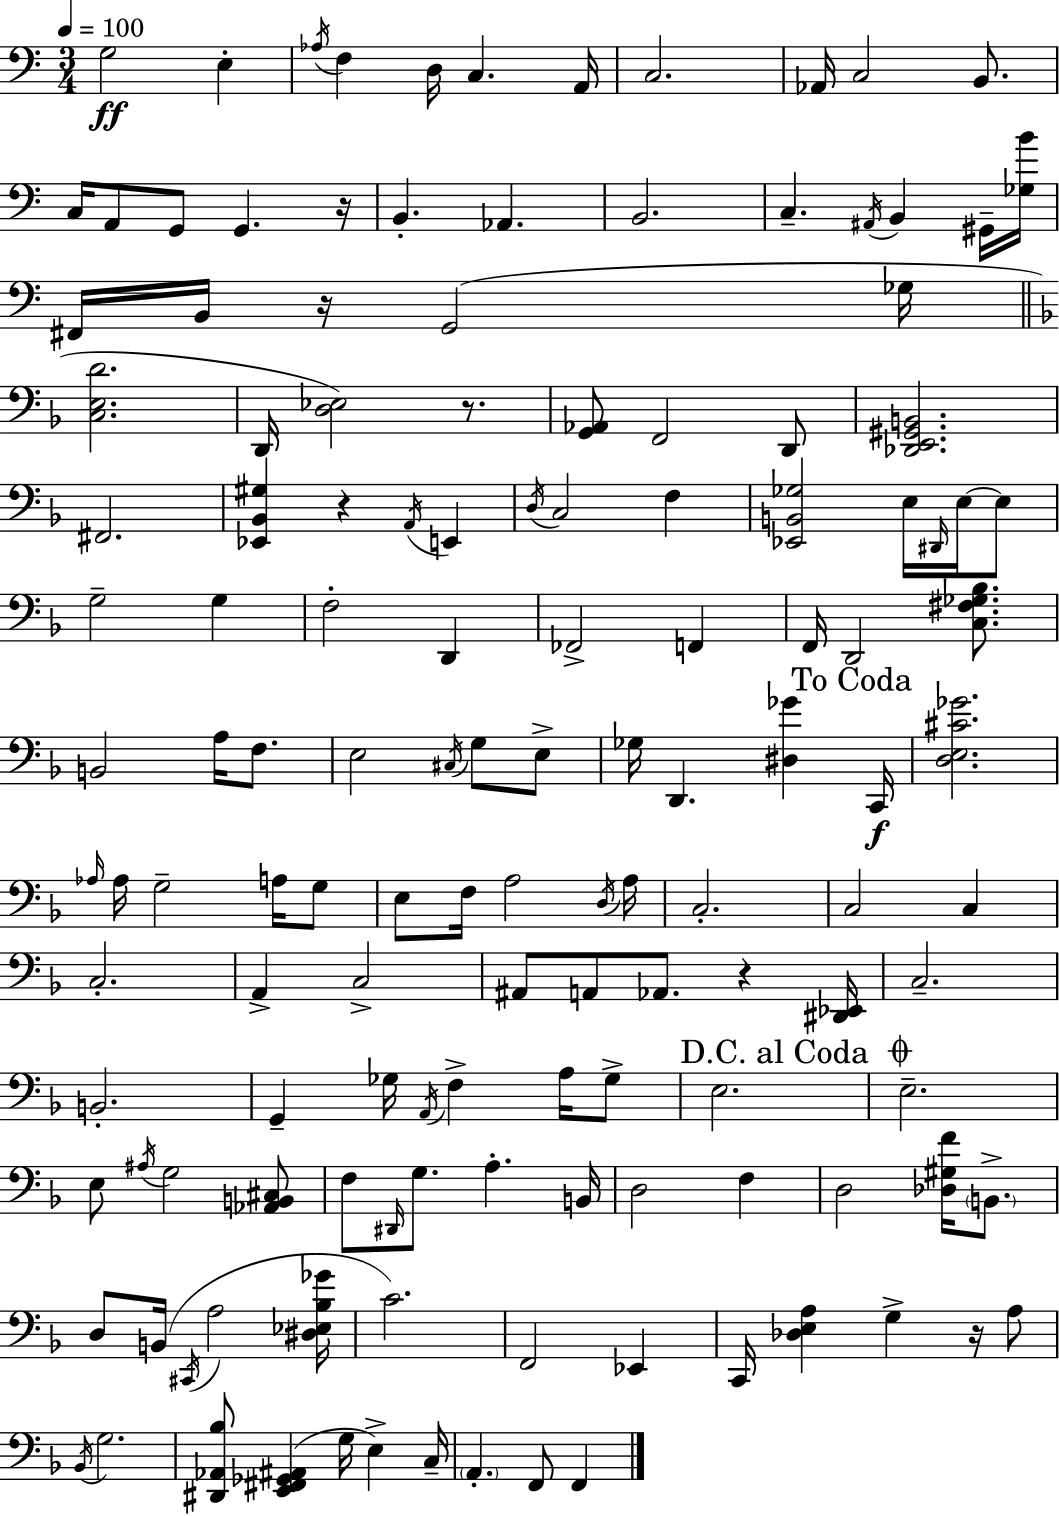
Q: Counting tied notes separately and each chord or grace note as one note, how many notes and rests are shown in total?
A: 139